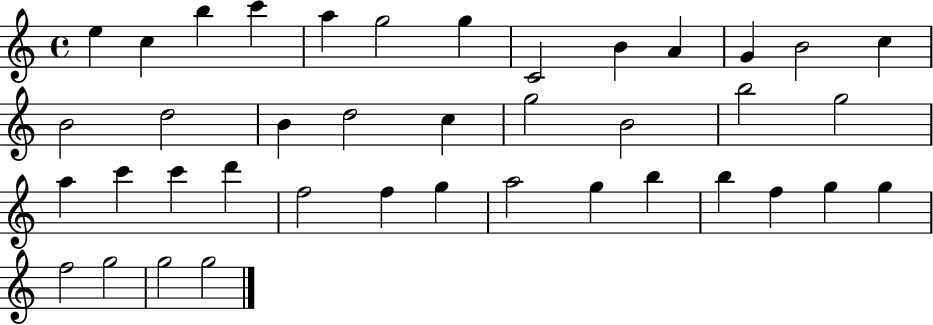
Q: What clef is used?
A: treble